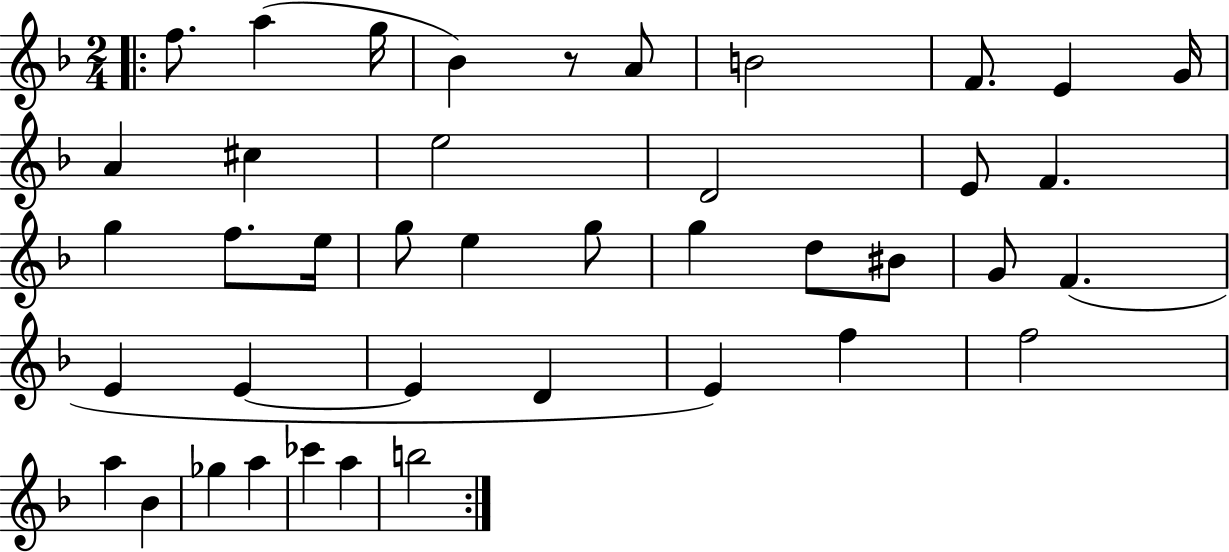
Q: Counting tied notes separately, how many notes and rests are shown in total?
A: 41